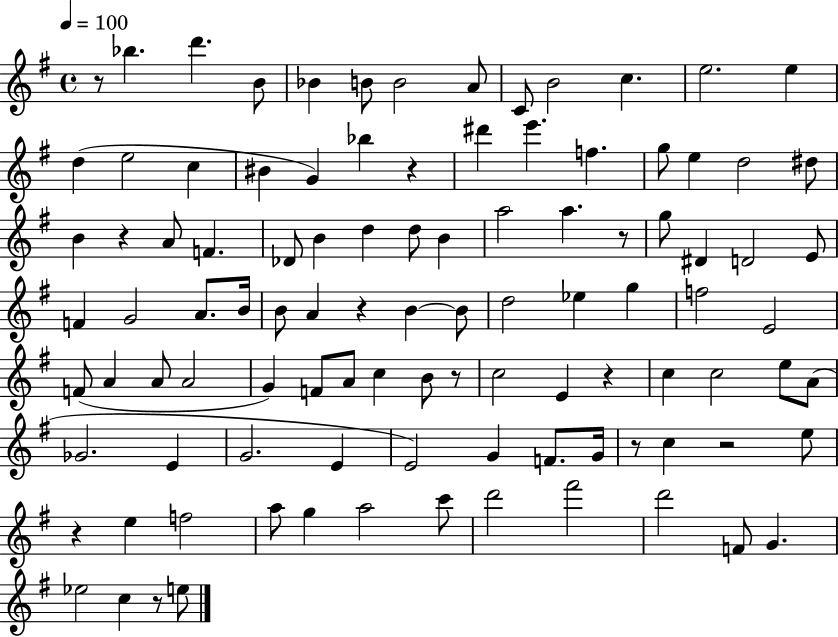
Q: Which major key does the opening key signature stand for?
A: G major